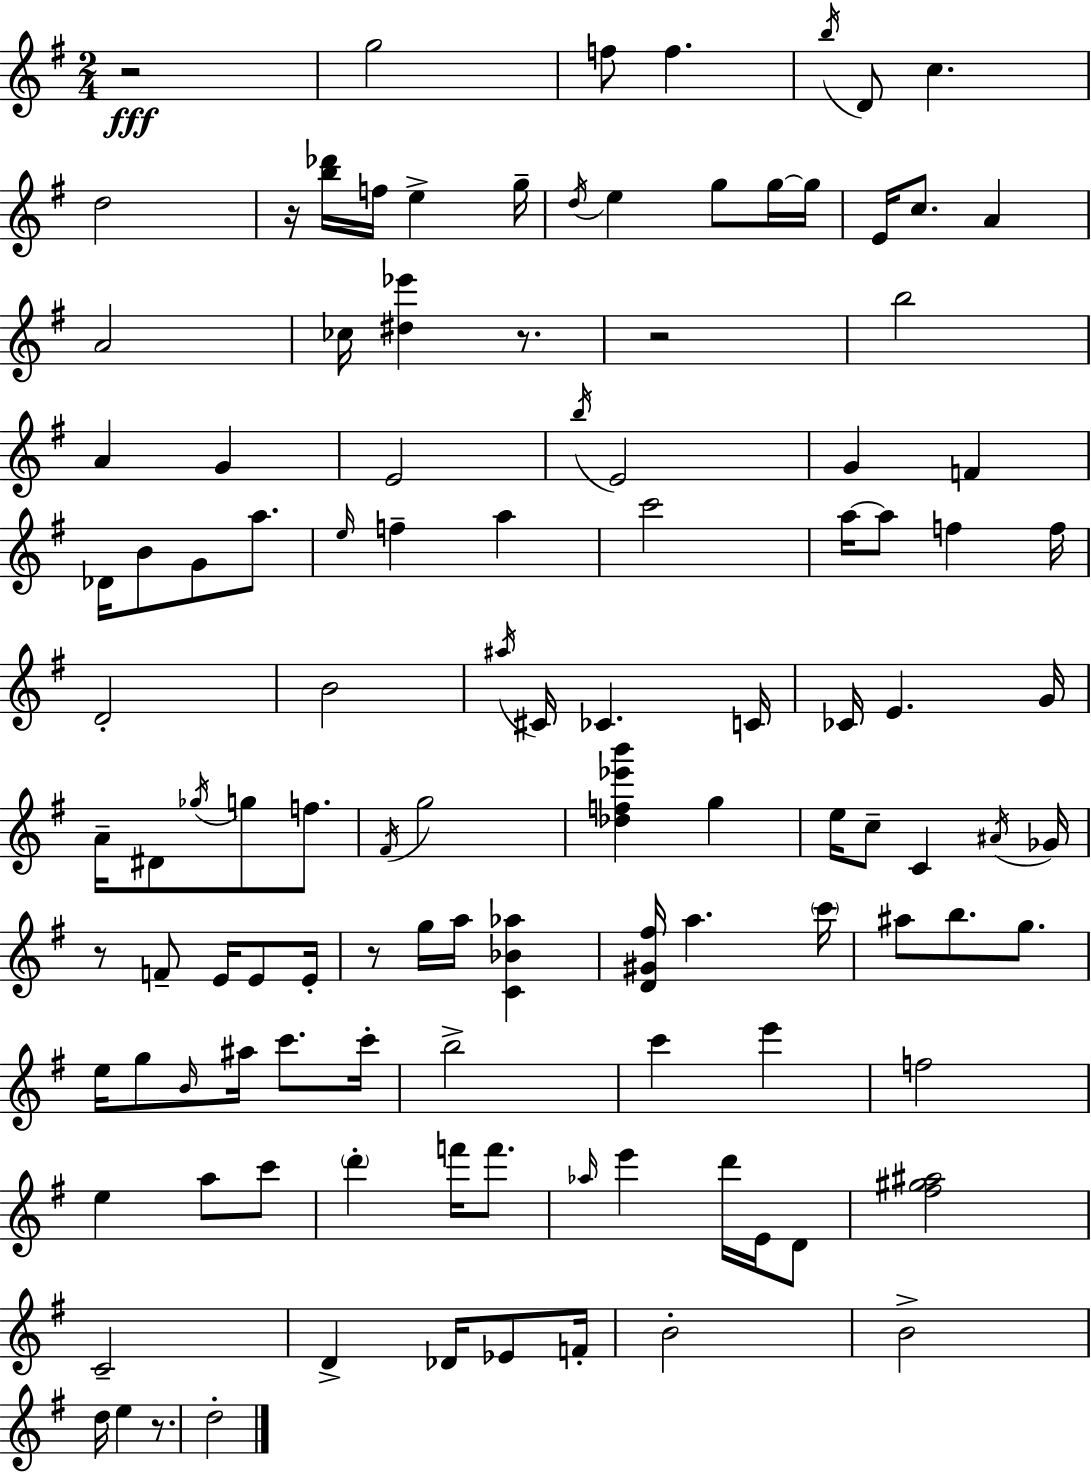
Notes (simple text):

R/h G5/h F5/e F5/q. {B5/s} D4/e C5/q. D5/h R/s [B5,Db6]/s F5/s E5/q G5/s {D5/s} E5/q G5/e G5/s G5/s E4/s C5/e. A4/q A4/h Cb5/s [D#5,Eb6]/q R/e. R/h B5/h A4/q G4/q E4/h {B5/s} E4/h G4/q F4/q Db4/s B4/e G4/e A5/e. {E5/s} F5/q A5/q C6/h A5/s A5/e F5/q F5/s D4/h B4/h {A#5/s} C#4/s Cb4/q. C4/s Cb4/s E4/q. G4/s A4/s D#4/e {Gb5/s} G5/e F5/e. {F#4/s} G5/h [Db5,F5,Eb6,B6]/q G5/q E5/s C5/e C4/q {A#4/s} Gb4/s R/e F4/e E4/s E4/e E4/s R/e G5/s A5/s [C4,Bb4,Ab5]/q [D4,G#4,F#5]/s A5/q. C6/s A#5/e B5/e. G5/e. E5/s G5/e {B4/s} A#5/s C6/e. C6/s B5/h C6/q E6/q F5/h E5/q A5/e C6/e D6/q F6/s F6/e. {Ab5/s} E6/q D6/s E4/s D4/e [F#5,G#5,A#5]/h C4/h D4/q Db4/s Eb4/e F4/s B4/h B4/h D5/s E5/q R/e. D5/h